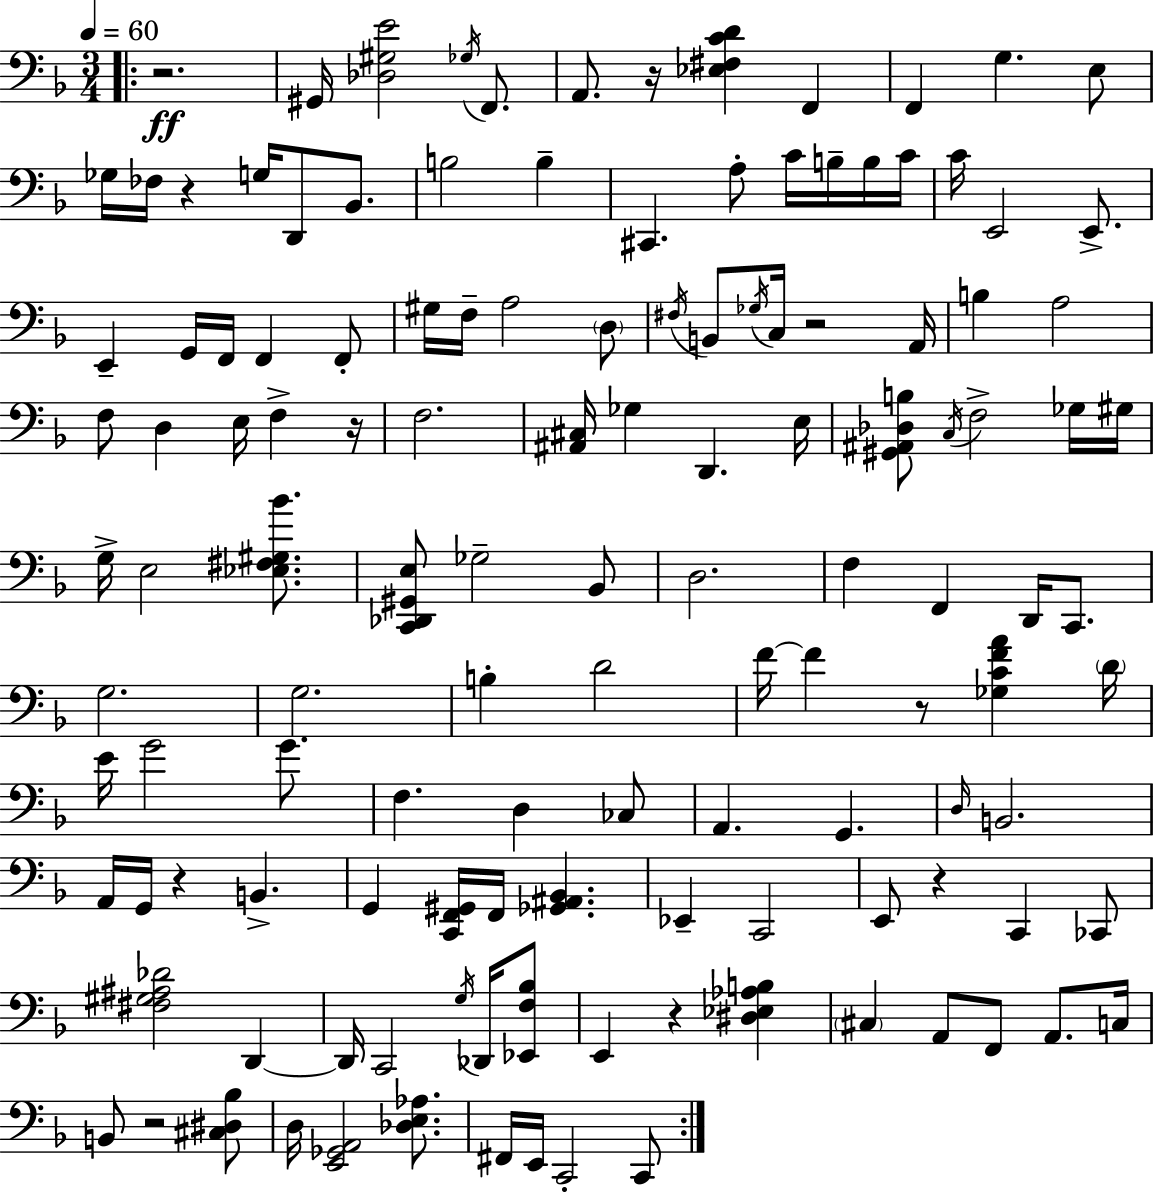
X:1
T:
M:3/4
L:1/8
Q:1/4=60
K:F clef=bass
|: !ff!z6 | ^G,,/2 [_D,^G,E]4 {/_G,/2} F,,3/2 | A,,3/2 z/2 [_E,^F,CD]2 =F,,2 | F,,2 G,3 E, |
_G,/2 _F,/2 z2 =G,/2 D,, B,,3/2 | =B,4 !tenuto!=B,2 | ^C,,3 .A, =C/2 !tenuto!=B,/2 =B,/2 =C/2 | C/2 E,,4 !accent!E,,3/2 |
!tenuto!E,,2 G,,/2 F,,/2 F,,2 .F,, | ^G,/2 !tenuto!F,/2 A,4 D, | {/^F,/2} =B,, {/_G,/2} C,/2 z4 A,,/2 | =B,2 A,4 |
F, D,2 E,/2 !accent!F,2 z/2 | F,6 | [^A,,^C,]/2 _G,2 D,,3 E,/2 | [^G,,^A,,_D,=B,] {/C,/2} !accent!F,4 _G,/2 ^G,/2 |
!accent!G,/2 E,4 [_E,^F,^G,B]3/2 | [C,,_D,,^G,,E,] !tenuto!_G,4 B,, | D,6 | F,2 F,,2 D,,/2 C,,3/2 |
G,6 | G,6 | .=B,2 D4 | F/2- F2 z [_G,CFA]2 D/2 |
E/2 G4 G3/2 | F,3 D,2 _C, | A,,3 G,,3 | {D,/2} =B,,6 |
A,,/2 G,,/2 z2 !accent!=B,,3 | G,,2 [C,,F,,^G,,]/2 F,,/2 [_G,,^A,,B,,]3 | !tenuto!_E,,2 C,,4 | E,, z2 C,,2 _C,, |
[^F,^G,^A,_D]4 =D,,2- | D,,/2 C,,4 {/G,/2} _D,,/2 [_E,,F,B,] | E,,2 z2 [^D,_E,_A,=B,]2 | ^C,2 A,, F,, A,,3/2 =C,/2 |
=B,, z4 [^C,^D,_B,] | D,/2 [E,,_G,,A,,]4 [_D,E,_A,]3/2 | ^F,,/2 E,,/2 .C,,4 C,, :|